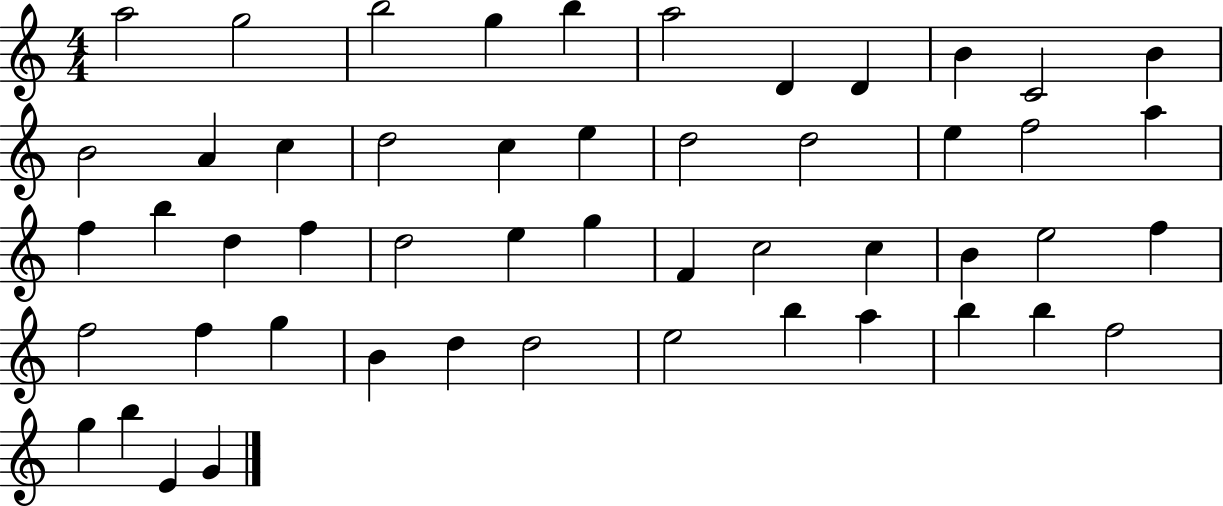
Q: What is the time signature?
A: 4/4